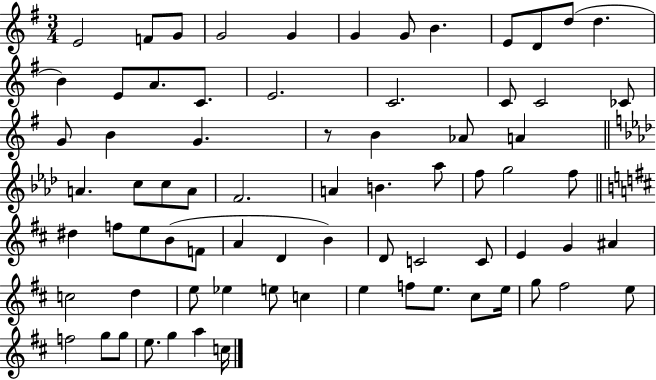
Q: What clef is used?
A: treble